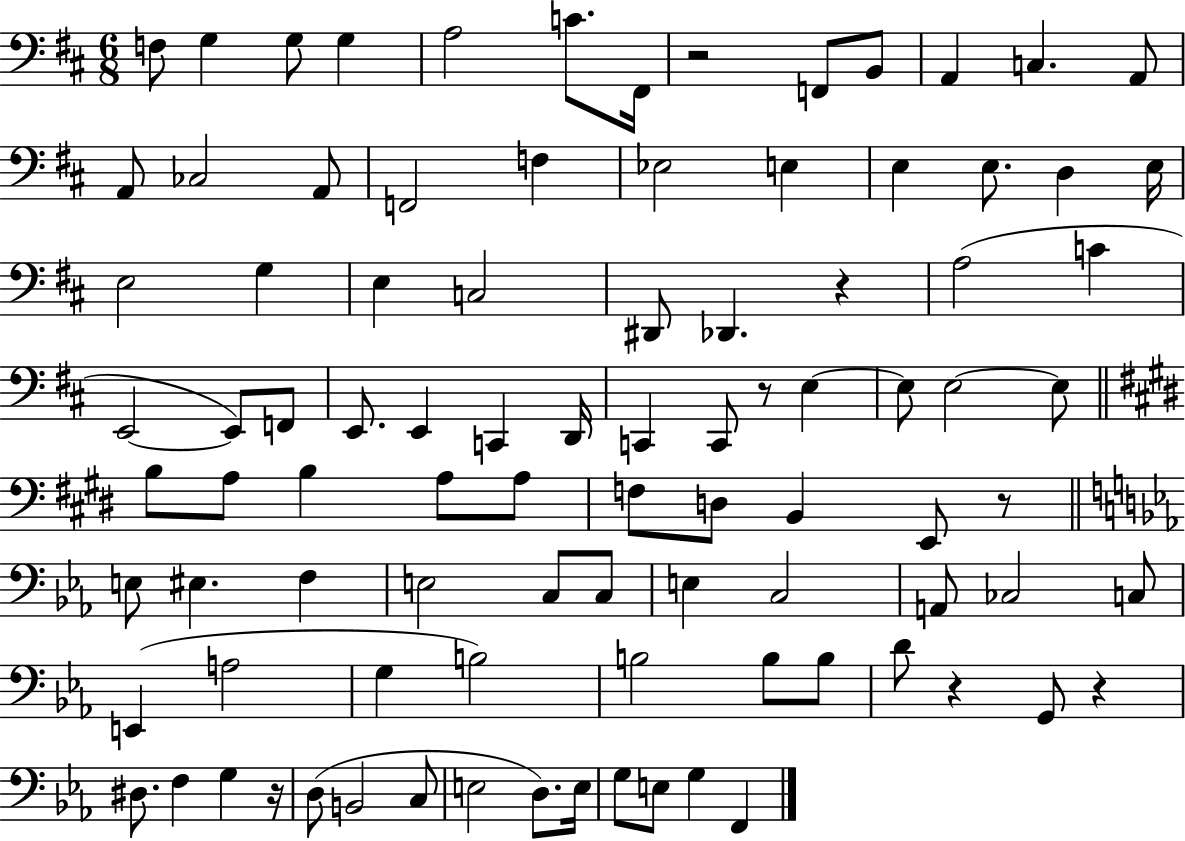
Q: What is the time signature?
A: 6/8